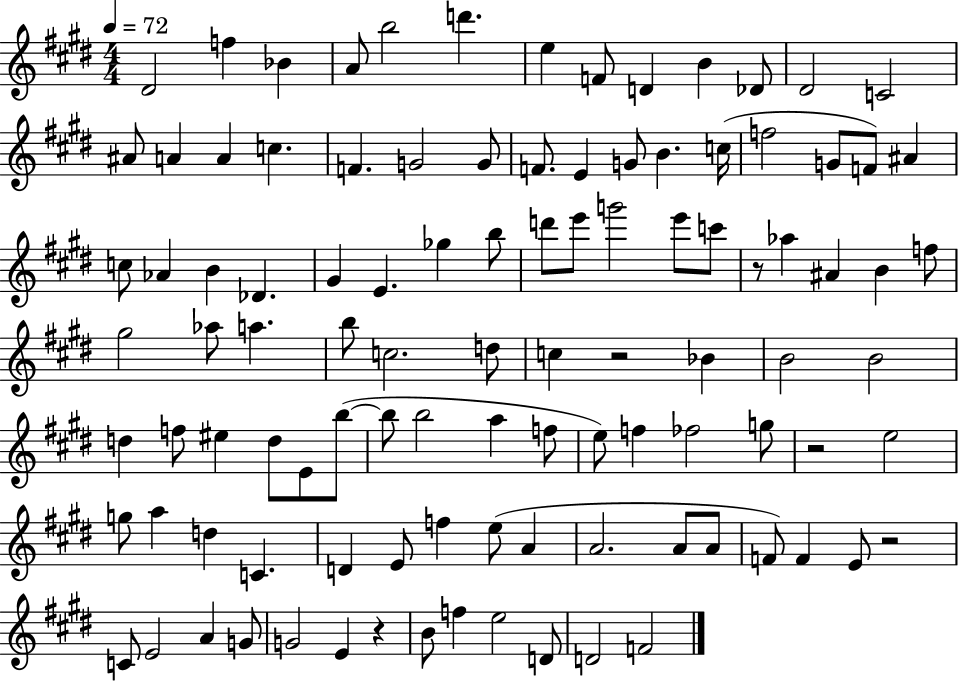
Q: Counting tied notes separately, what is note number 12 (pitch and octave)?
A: D#4